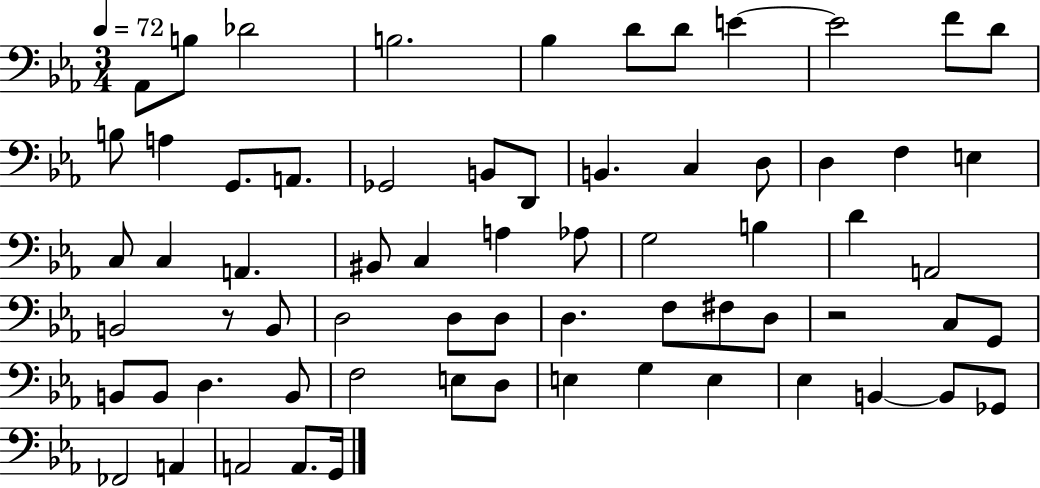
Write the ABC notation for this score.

X:1
T:
M:3/4
L:1/8
Q:1/4=72
K:Eb clef=bass
A,, =B, _D4 | =B,6 | B,2 D D =E2- | =E4 F D |
=B, =A,2 G,,3/2 =A,,3/2 | _G,,4 =B,, D,, | =B,,3 C,2 D, | D,2 F,2 =E,2 |
C, C,2 =A,,3 | ^B,, C,2 =A,2 _A, | G,4 =B,2 | D2 =A,,4 |
=B,,4 z =B,, | D,4 D, D, | D,3 F, ^F, D, | z4 C, G,, |
=B,, =B,, D,3 =B,, | F,4 =E, D, | =E,2 G,2 =E,2 | E,2 =B,,2- =B,, _G,, |
_F,,4 =A,,2 | =A,,4 =A,,3/2 G,,/2 |]